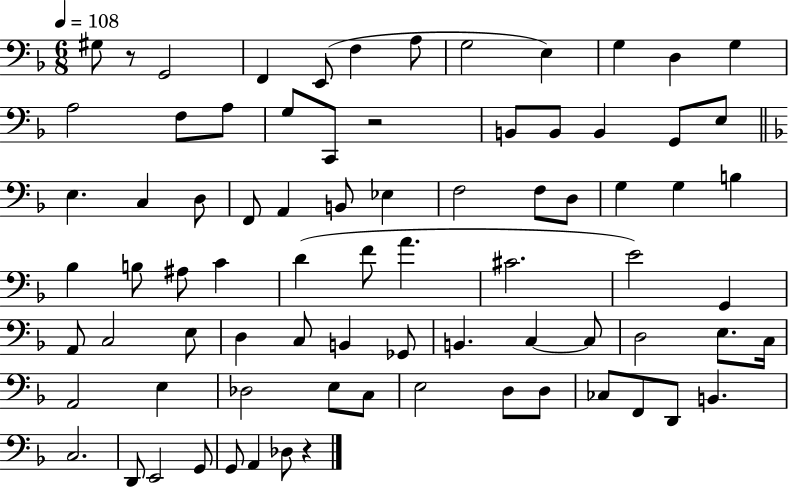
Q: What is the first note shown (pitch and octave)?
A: G#3